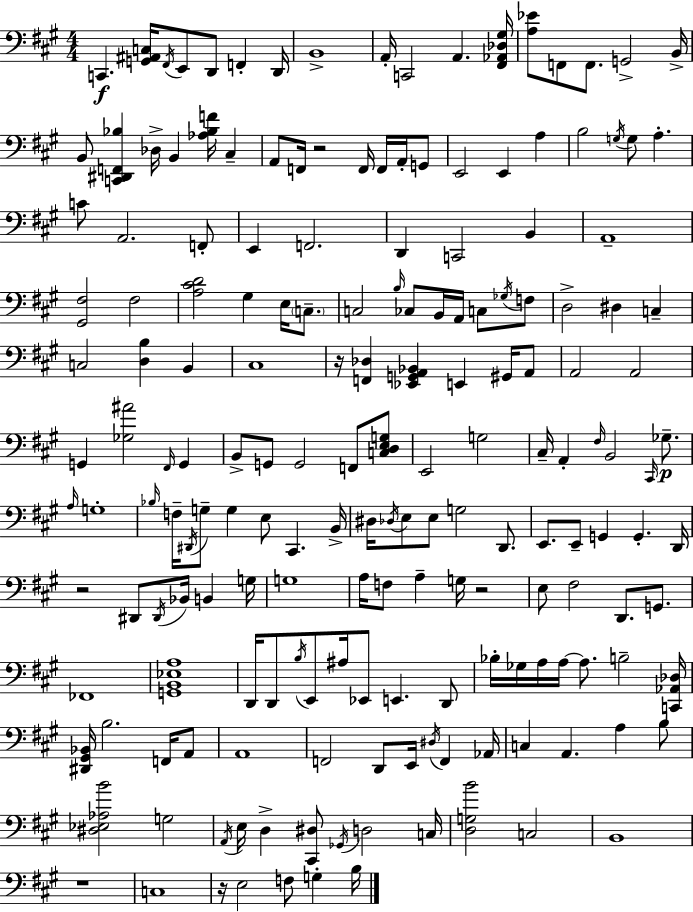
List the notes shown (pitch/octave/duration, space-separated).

C2/q. [G2,A#2,C3]/s {F#2/s} E2/e D2/e F2/q D2/s B2/w A2/s C2/h A2/q. [F#2,Ab2,Db3,G#3]/s [A3,Eb4]/e F2/e F2/e. G2/h B2/s B2/e [C2,D#2,F2,Bb3]/q Db3/s B2/q [Ab3,Bb3,F4]/s C#3/q A2/e F2/s R/h F2/s F2/s A2/s G2/e E2/h E2/q A3/q B3/h {G3/s} G3/e A3/q. C4/e A2/h. F2/e E2/q F2/h. D2/q C2/h B2/q A2/w [G#2,F#3]/h F#3/h [A3,C#4,D4]/h G#3/q E3/s C3/e. C3/h {B3/s} Cb3/e B2/s A2/s C3/e {Gb3/s} F3/e D3/h D#3/q C3/q C3/h [D3,B3]/q B2/q C#3/w R/s [F2,Db3]/q [Eb2,G2,A2,Bb2]/q E2/q G#2/s A2/e A2/h A2/h G2/q [Gb3,A#4]/h {F#2/s} G2/q B2/e G2/e G2/h F2/e [C3,D3,E3,G3]/e E2/h G3/h C#3/s A2/q {F#3/s} B2/h {C#2/s} Gb3/e. {A3/s} G3/w {Bb3/s} F3/s {D#2/s} G3/e G3/q E3/e C#2/q. B2/s D#3/s {Db3/s} E3/e E3/e G3/h D2/e. E2/e. E2/e G2/q G2/q. D2/s R/h D#2/e {D#2/s} Bb2/s B2/q G3/s G3/w A3/s F3/e A3/q G3/s R/h E3/e F#3/h D2/e. G2/e. Fb2/w [G2,B2,Eb3,A3]/w D2/s D2/e {B3/s} E2/e A#3/s Eb2/e E2/q. D2/e Bb3/s Gb3/s A3/s A3/s A3/e. B3/h [C2,Ab2,Db3]/s [D#2,G#2,Bb2]/s B3/h. F2/s A2/e A2/w F2/h D2/e E2/s {D#3/s} F2/q Ab2/s C3/q A2/q. A3/q B3/e [D#3,Eb3,Ab3,B4]/h G3/h {A2/s} E3/s D3/q [C#2,D#3]/e {Gb2/s} D3/h C3/s [D3,G3,B4]/h C3/h B2/w R/w C3/w R/s E3/h F3/e G3/q B3/s